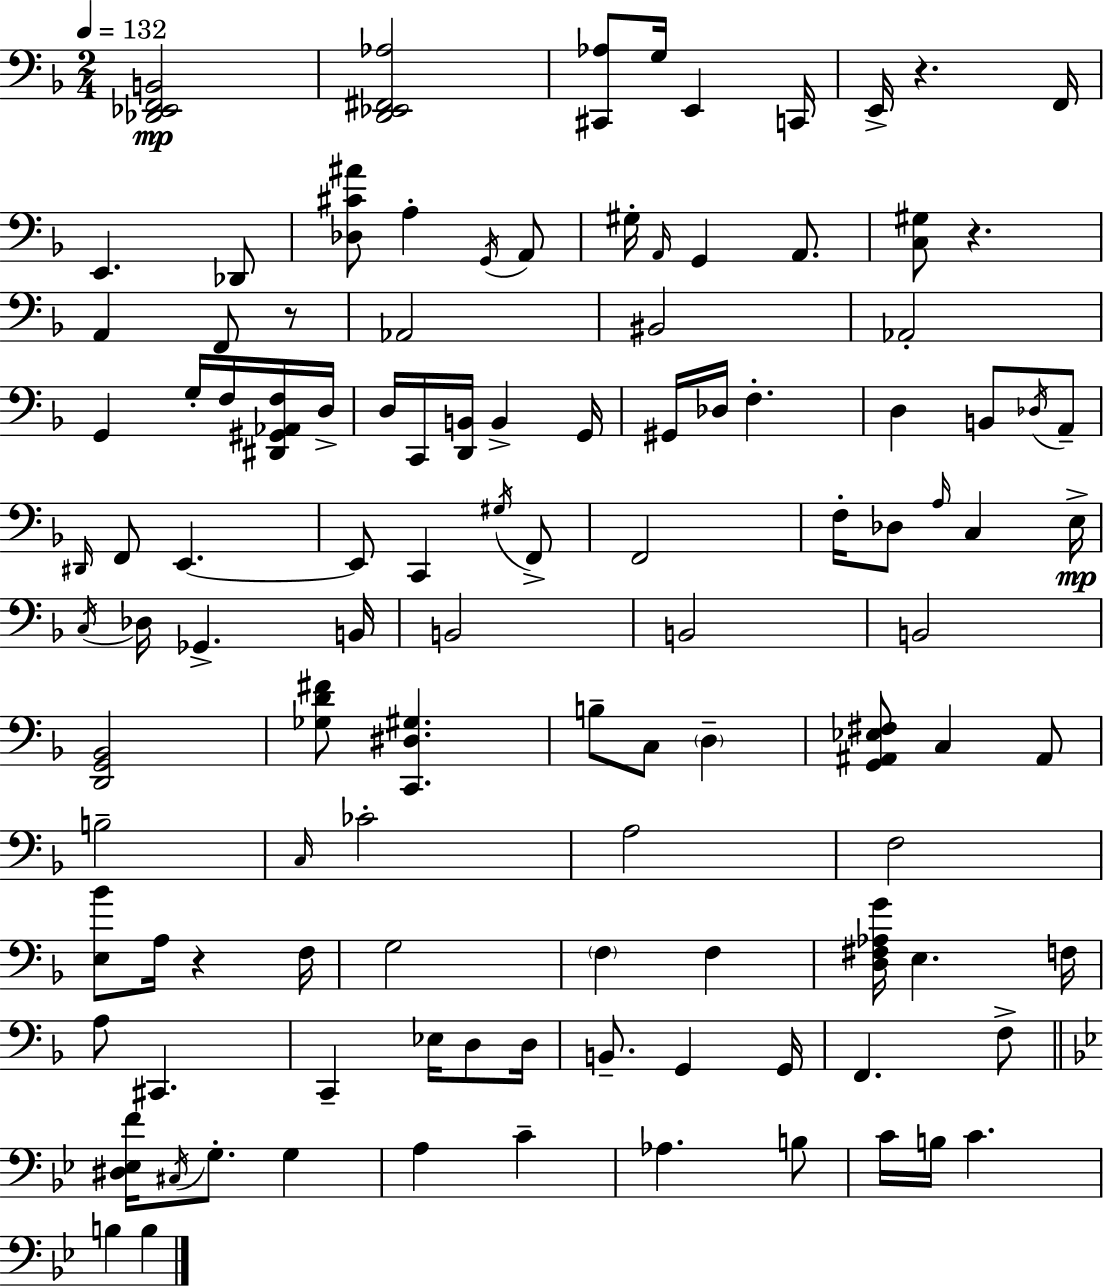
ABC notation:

X:1
T:
M:2/4
L:1/8
Q:1/4=132
K:F clef=bass
!mp![_D,,_E,,F,,=B,,]4 | [D,,_E,,^F,,_A,]4 | [^C,,_A,] G,/2 E,,2 =C,,/2 | !accent!E,,/2 z3 F,,/2 |
E,,3 _D,, | [_D,^C^A] .=A,2 {/G,,/2} =A,, | .^G,/2 {A,,/2} =G,,2 A,,3/2 | [C,^G,] z3 |
A,,2 F,, z | _A,,4 | ^B,,4 | ._A,,4 |
G,,2 .G,/2 F,/2 [^D,,^G,,_A,,F,]/2 !accent!=D,/2 | D,/2 C,,/2 [D,,=B,,]/2 !accent!=B,,2 G,,/2 | ^G,,/2 _D,/2 .F,3 | D,2 =B,, {/_D,/2} !tenuto!A,, |
{^D,,/2} F,, E,,3- | E,, C,,2 {/^G,/2} !accent!F,, | F,,4 | .F,/2 _D, {A,/2} C,2 !mp!!accent!E,/2 |
{/C,/2} _D,/2 !accent!_G,,3 =B,,/2 | =B,,4 | =B,,4 | =B,,4 |
[D,,G,,B,,]4 | [_G,D^F] [C,,^D,^G,]3 | !tenuto!=B, C, !tenuto!D,2 | [G,,^A,,_E,^F,] C,2 ^A,, |
!tenuto!=B,4 | {C,/2} ._C4 | A,4 | F,4 |
[E,B] A,/2 z2 F,/2 | G,4 | F,2 F,2 | [D,^F,_A,G]/2 E,3 =F,/2 |
A, ^C,,3 | !tenuto!C,,2 _E,/2 D, D,/2 | !tenuto!=B,,3/2 G,,2 G,,/2 | F,,3 !accent!F, ||
K:Bb clef=bass
[^D,E,F]/2 {/^C,/2} .G,3/2 G,2 | A,2 !tenuto!C2 | _A,3 =B, | C/2 =B,/2 C3 |
=B,2 =B,2 |]